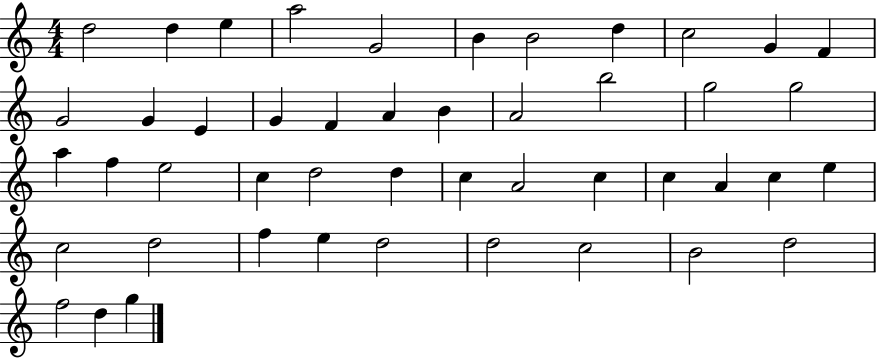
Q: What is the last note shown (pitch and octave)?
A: G5